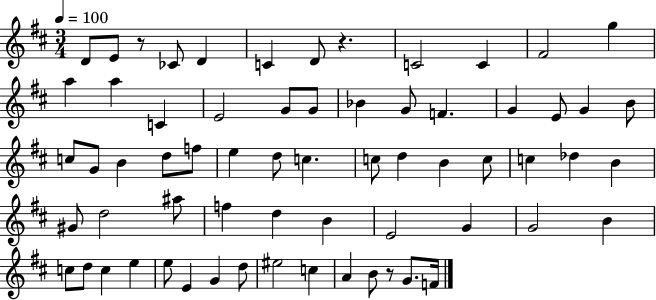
{
  \clef treble
  \numericTimeSignature
  \time 3/4
  \key d \major
  \tempo 4 = 100
  d'8 e'8 r8 ces'8 d'4 | c'4 d'8 r4. | c'2 c'4 | fis'2 g''4 | \break a''4 a''4 c'4 | e'2 g'8 g'8 | bes'4 g'8 f'4. | g'4 e'8 g'4 b'8 | \break c''8 g'8 b'4 d''8 f''8 | e''4 d''8 c''4. | c''8 d''4 b'4 c''8 | c''4 des''4 b'4 | \break gis'8 d''2 ais''8 | f''4 d''4 b'4 | e'2 g'4 | g'2 b'4 | \break c''8 d''8 c''4 e''4 | e''8 e'4 g'4 d''8 | eis''2 c''4 | a'4 b'8 r8 g'8. f'16 | \break \bar "|."
}